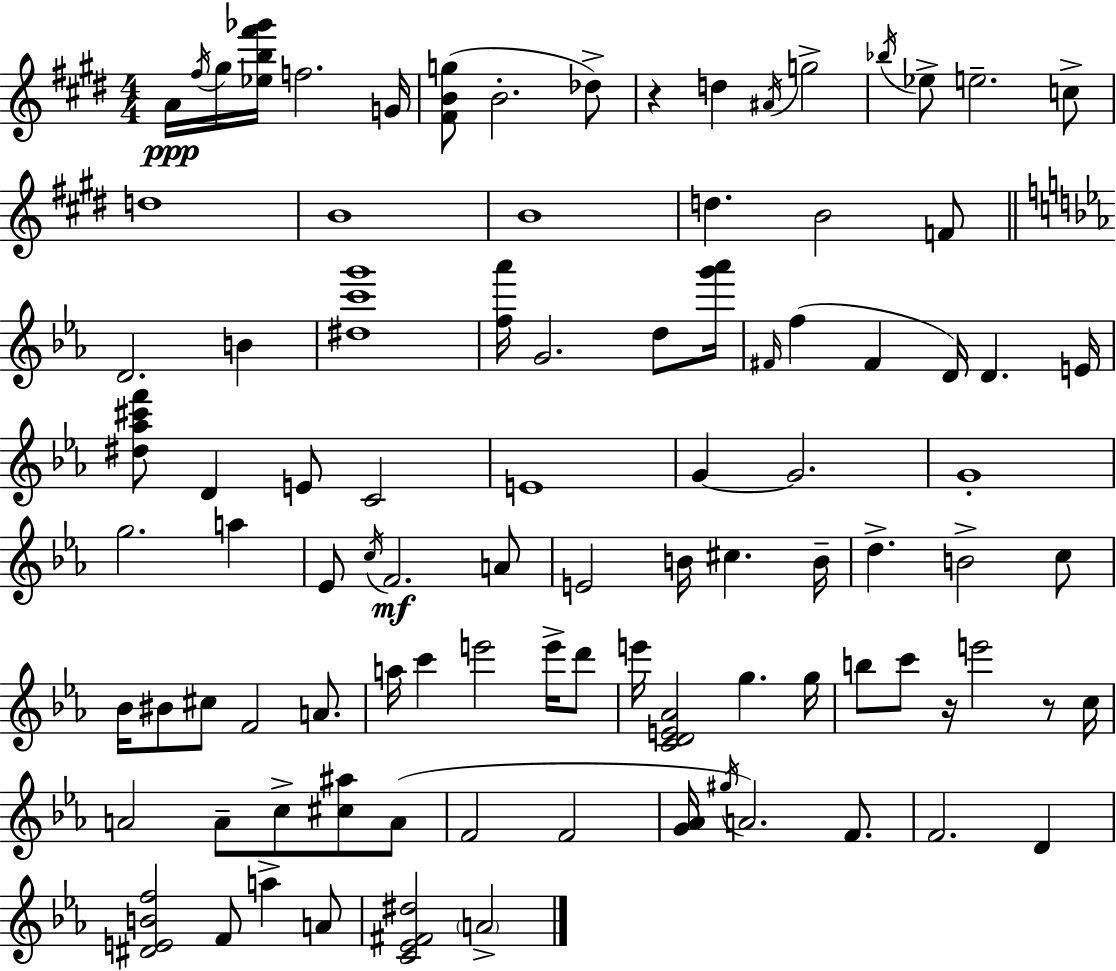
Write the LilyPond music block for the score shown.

{
  \clef treble
  \numericTimeSignature
  \time 4/4
  \key e \major
  a'16\ppp \acciaccatura { fis''16 } gis''16 <ees'' b'' fis''' ges'''>16 f''2. g'16 | <fis' b' g''>8( b'2.-. des''8->) | r4 d''4 \acciaccatura { ais'16 } g''2-> | \acciaccatura { bes''16 } ees''8-> e''2.-- c''8-> | \break d''1 | b'1 | b'1 | d''4. b'2 f'8 | \break \bar "||" \break \key ees \major d'2. b'4 | <dis'' c''' g'''>1 | <f'' aes'''>16 g'2. d''8 <g''' aes'''>16 | \grace { fis'16 } f''4( fis'4 d'16) d'4. e'16 | \break <dis'' aes'' cis''' f'''>8 d'4 e'8 c'2 | e'1 | g'4~ g'2. | g'1-. | \break g''2. a''4 | ees'8 \acciaccatura { c''16 } f'2.\mf a'8 | e'2 b'16 cis''4. b'16-- | d''4.-> b'2-> c''8 | \break bes'16 bis'8 cis''8 f'2 a'8. | a''16 c'''4 e'''2 e'''16-> d'''8 | e'''16 <c' d' e' aes'>2 g''4. g''16 | b''8 c'''8 r16 e'''2 r8 c''16 | \break a'2 a'8-- c''8-> <cis'' ais''>8 a'8( | f'2 f'2 | <g' aes'>16 \acciaccatura { gis''16 }) a'2. f'8. | f'2. d'4 | \break <dis' e' b' f''>2 f'8 a''4-> a'8 | <c' ees' fis' dis''>2 \parenthesize a'2-> | \bar "|."
}